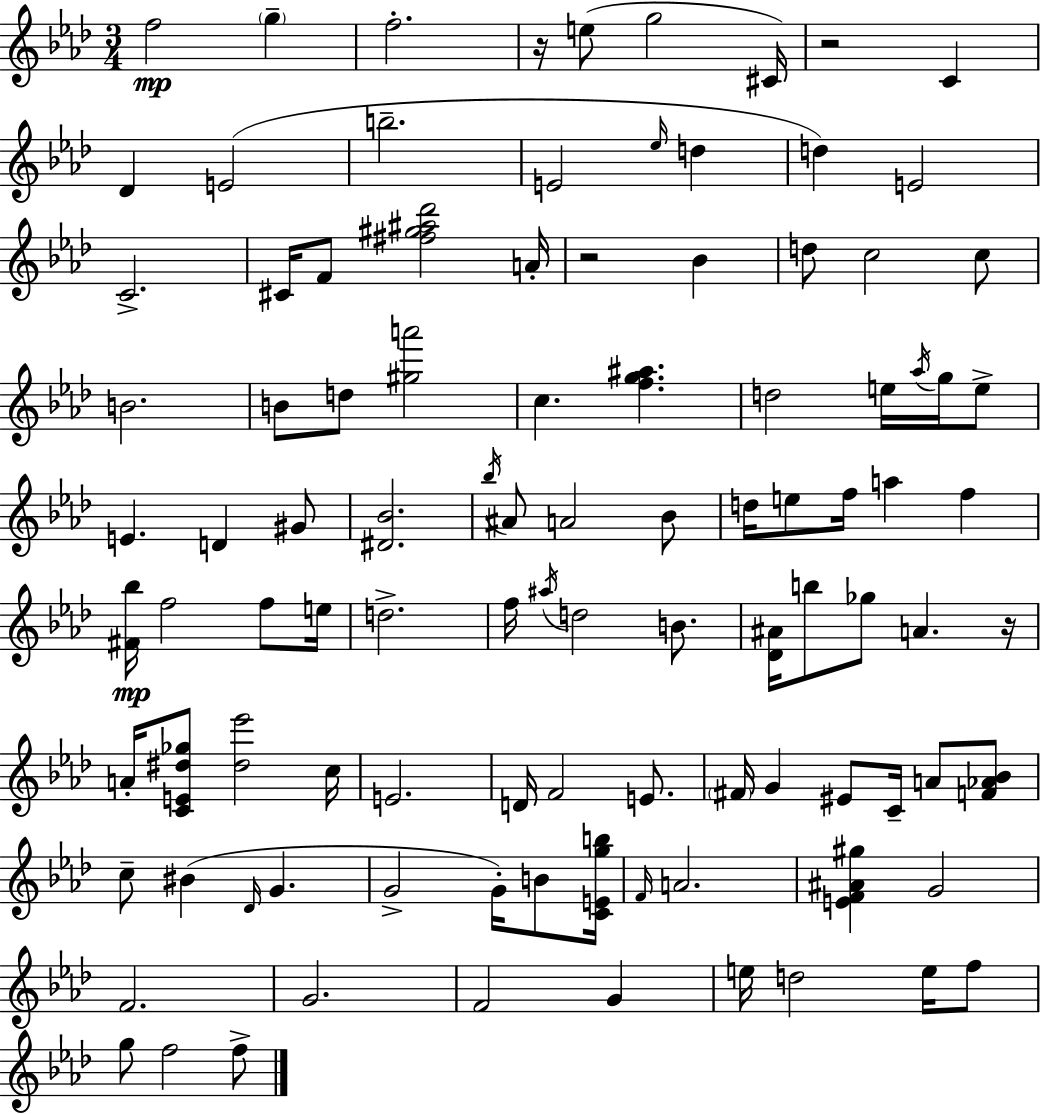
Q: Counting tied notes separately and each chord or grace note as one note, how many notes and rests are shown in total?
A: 102